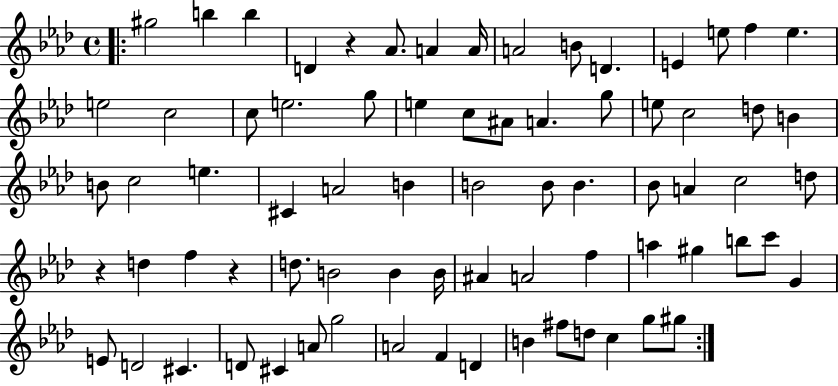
{
  \clef treble
  \time 4/4
  \defaultTimeSignature
  \key aes \major
  \repeat volta 2 { \bar ".|:" gis''2 b''4 b''4 | d'4 r4 aes'8. a'4 a'16 | a'2 b'8 d'4. | e'4 e''8 f''4 e''4. | \break e''2 c''2 | c''8 e''2. g''8 | e''4 c''8 ais'8 a'4. g''8 | e''8 c''2 d''8 b'4 | \break b'8 c''2 e''4. | cis'4 a'2 b'4 | b'2 b'8 b'4. | bes'8 a'4 c''2 d''8 | \break r4 d''4 f''4 r4 | d''8. b'2 b'4 b'16 | ais'4 a'2 f''4 | a''4 gis''4 b''8 c'''8 g'4 | \break e'8 d'2 cis'4. | d'8 cis'4 a'8 g''2 | a'2 f'4 d'4 | b'4 fis''8 d''8 c''4 g''8 gis''8 | \break }
}